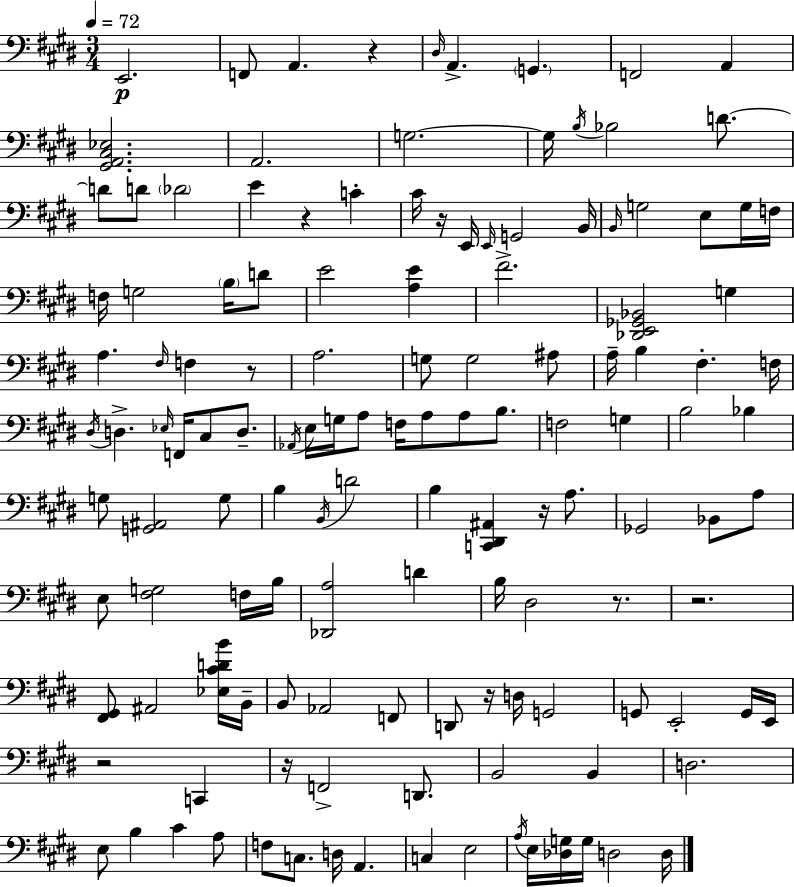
{
  \clef bass
  \numericTimeSignature
  \time 3/4
  \key e \major
  \tempo 4 = 72
  e,2.\p | f,8 a,4. r4 | \grace { dis16 } a,4.-> \parenthesize g,4. | f,2 a,4 | \break <gis, a, cis ees>2. | a,2. | g2.~ | g16 \acciaccatura { b16 } bes2 d'8.~ | \break d'8 d'8 \parenthesize des'2 | e'4 r4 c'4-. | cis'16 r16 e,16 \grace { e,16 } g,2 b,16 | \grace { b,16 } g2 e8 g16 f16 | \break f16 g2 \parenthesize b16 d'8 | e'2 <a e'>4 | fis'2.-> | <des, e, ges, bes,>2 g4 | \break a4. \grace { fis16 } f4 r8 | a2. | g8 g2 ais8 | a16-- b4 fis4.-. f16 | \break \acciaccatura { dis16 } d4.-> \grace { ees16 } f,16 cis8 d8.-- | \acciaccatura { aes,16 } e16 g16 a8 f16 a8 a8 b8. | f2 g4 | b2 bes4 | \break g8 <g, ais,>2 g8 | b4 \acciaccatura { b,16 } d'2 | b4 <c, dis, ais,>4 r16 a8. | ges,2 bes,8 a8 | \break e8 <fis g>2 f16 b16 | <des, a>2 d'4 | b16 dis2 r8. | r2. | \break <fis, gis,>8 ais,2 <ees cis' d' b'>16 b,16-- | b,8 aes,2 f,8 | d,8 r16 d16 g,2 | g,8 e,2-. g,16 e,16 | \break r2 c,4 | r16 f,2-> d,8. | b,2 b,4 | d2. | \break e8 b4 cis'4 a8 | f8 c8. d16 a,4. | c4 e2 | \acciaccatura { a16 } e16 <des g>16 g16 d2 d16 | \break \bar "|."
}